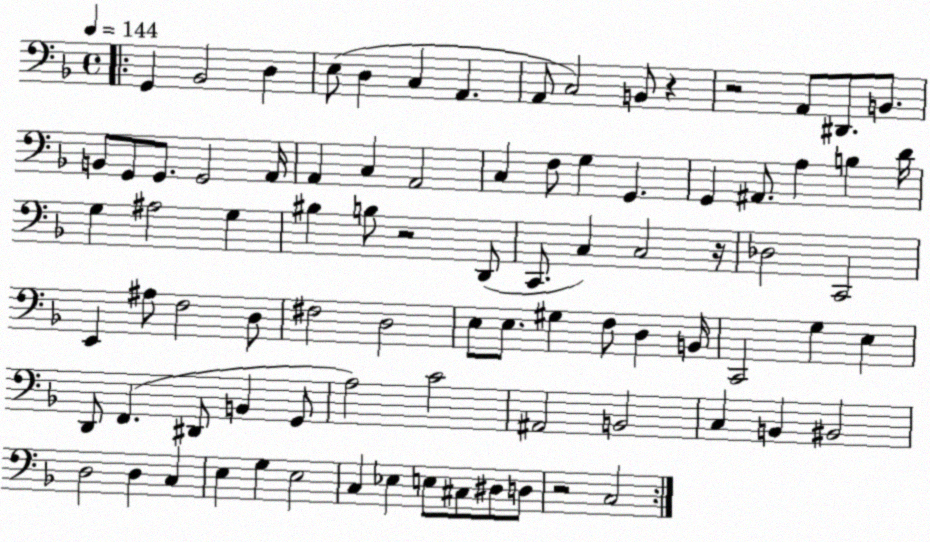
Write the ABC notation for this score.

X:1
T:
M:C
L:1/8
Q:1/4=144
K:F clef=bass
|: G,,2 B,,4 D,2 | (E, D,2 C,2 A,,3 | A,, C,4) =B,, z2 | z4 A,, ^D,,3/2 =B,,3/2 |
=B,, G,, G,,3/2 G,,4 A,,/2 | A,,2 C,2 A,,4 | C,2 F, G,2 G,,3 | G,,2 ^A,,3/2 =A,2 =B,2 D/2 |
G,2 ^A,4 G,2 | ^B,2 =B, z4 (D,, | C,,3/2 C,2) C,4 z/2 | _D,4 C,,4 |
E,,2 ^A, F,4 D, | ^F,4 D,4 | E, E,3/2 ^G,2 F, D,2 =B,,/2 | C,,4 G,2 E,2 |
D,, (F,,3 ^D,, =B,,2 G,, | A,4) C4 | ^A,,4 =B,,4 | C,2 =B,,2 ^B,,4 |
D,4 D,2 C,2 | E,2 G,2 E,4 | C,2 _E,2 =E, ^C, ^D, =D, | z4 C,4 :|